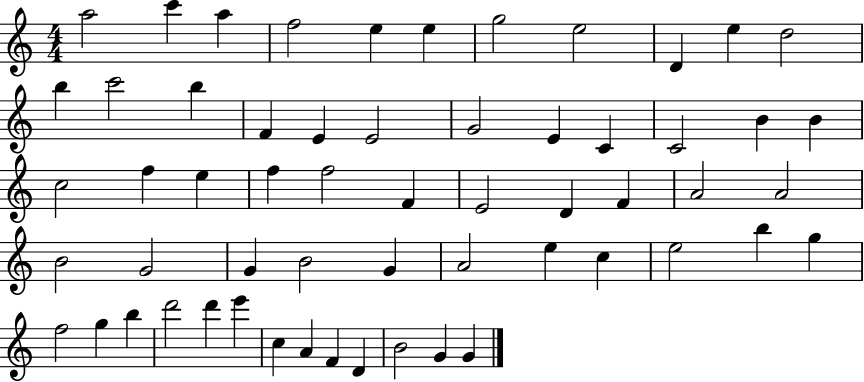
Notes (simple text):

A5/h C6/q A5/q F5/h E5/q E5/q G5/h E5/h D4/q E5/q D5/h B5/q C6/h B5/q F4/q E4/q E4/h G4/h E4/q C4/q C4/h B4/q B4/q C5/h F5/q E5/q F5/q F5/h F4/q E4/h D4/q F4/q A4/h A4/h B4/h G4/h G4/q B4/h G4/q A4/h E5/q C5/q E5/h B5/q G5/q F5/h G5/q B5/q D6/h D6/q E6/q C5/q A4/q F4/q D4/q B4/h G4/q G4/q